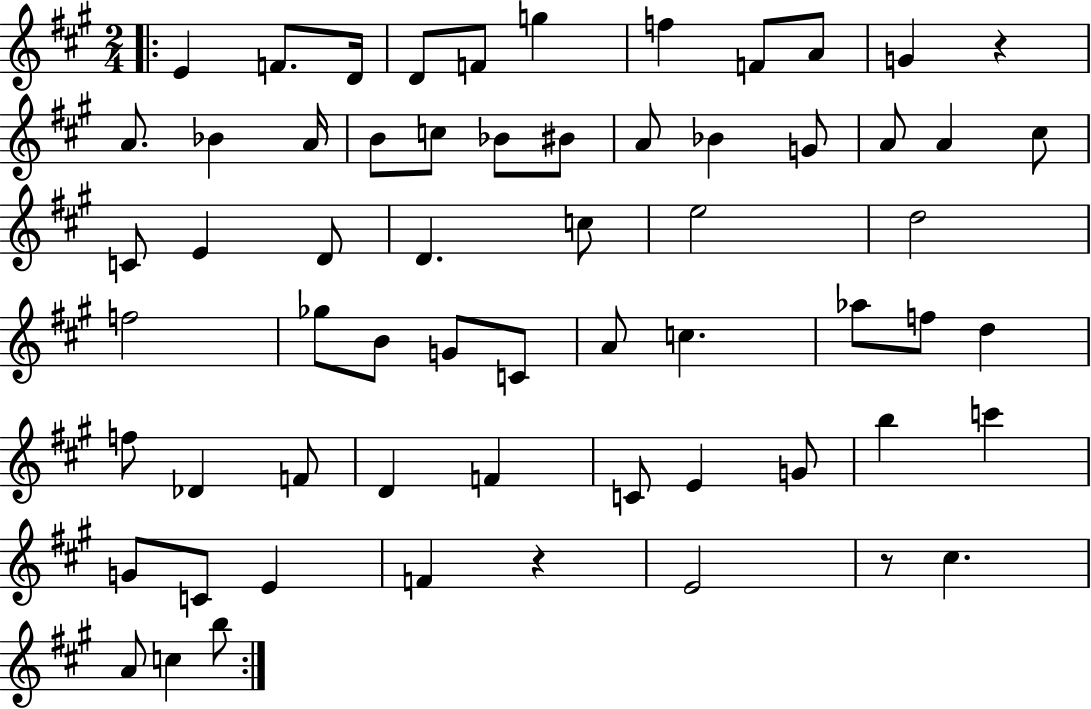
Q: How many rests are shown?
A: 3